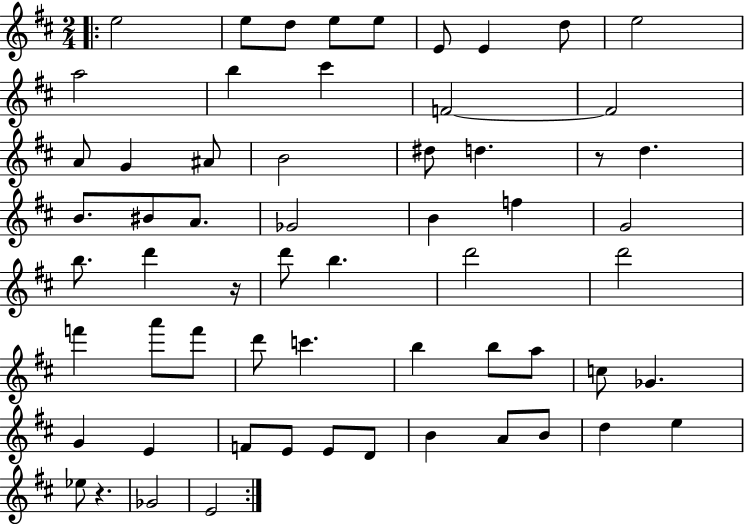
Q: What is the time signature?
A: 2/4